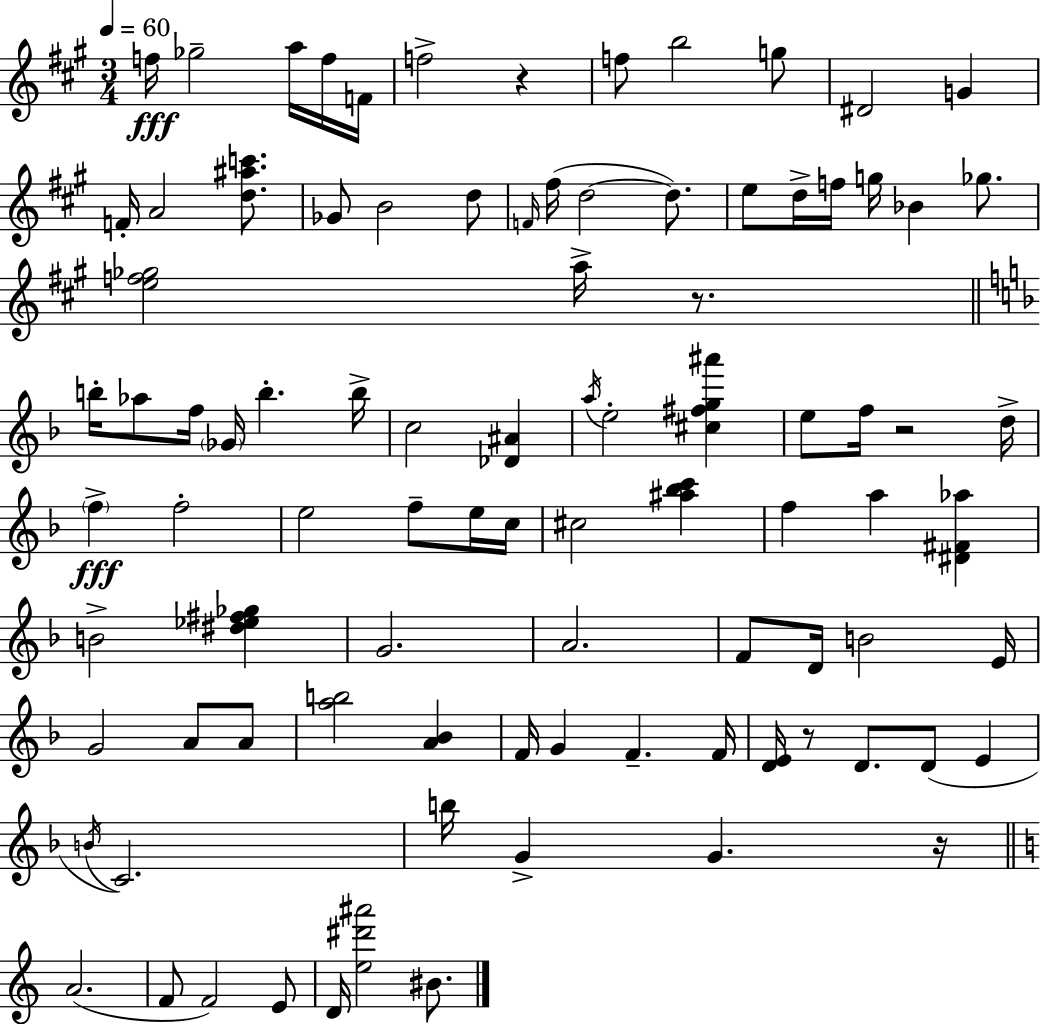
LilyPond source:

{
  \clef treble
  \numericTimeSignature
  \time 3/4
  \key a \major
  \tempo 4 = 60
  f''16\fff ges''2-- a''16 f''16 f'16 | f''2-> r4 | f''8 b''2 g''8 | dis'2 g'4 | \break f'16-. a'2 <d'' ais'' c'''>8. | ges'8 b'2 d''8 | \grace { f'16 }( fis''16 d''2~ d''8.) | e''8 d''16-> f''16 g''16 bes'4 ges''8. | \break <e'' f'' ges''>2 a''16-> r8. | \bar "||" \break \key f \major b''16-. aes''8 f''16 \parenthesize ges'16 b''4.-. b''16-> | c''2 <des' ais'>4 | \acciaccatura { a''16 } e''2-. <cis'' fis'' g'' ais'''>4 | e''8 f''16 r2 d''16-> | \break \parenthesize f''4->\fff f''2-. | e''2 f''8-- e''16 c''16 | cis''2 <ais'' bes'' c'''>4 | f''4 a''4 <dis' fis' aes''>4 | \break b'2-> <dis'' ees'' fis'' ges''>4 | g'2. | a'2. | f'8 d'16 b'2 e'16 | \break g'2 a'8 a'8 | <a'' b''>2 <a' bes'>4 | f'16 g'4 f'4.-- f'16 | <d' e'>16 r8 d'8. d'8( e'4 | \break \acciaccatura { b'16 }) c'2. | b''16 g'4-> g'4. r16 | \bar "||" \break \key c \major a'2.( | f'8 f'2) e'8 | d'16 <e'' dis''' ais'''>2 bis'8. | \bar "|."
}